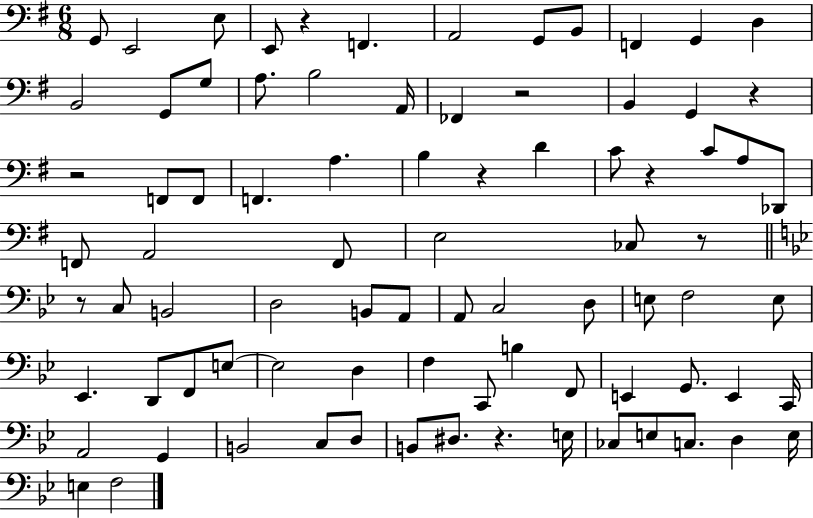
G2/e E2/h E3/e E2/e R/q F2/q. A2/h G2/e B2/e F2/q G2/q D3/q B2/h G2/e G3/e A3/e. B3/h A2/s Fb2/q R/h B2/q G2/q R/q R/h F2/e F2/e F2/q. A3/q. B3/q R/q D4/q C4/e R/q C4/e A3/e Db2/e F2/e A2/h F2/e E3/h Cb3/e R/e R/e C3/e B2/h D3/h B2/e A2/e A2/e C3/h D3/e E3/e F3/h E3/e Eb2/q. D2/e F2/e E3/e E3/h D3/q F3/q C2/e B3/q F2/e E2/q G2/e. E2/q C2/s A2/h G2/q B2/h C3/e D3/e B2/e D#3/e. R/q. E3/s Cb3/e E3/e C3/e. D3/q E3/s E3/q F3/h